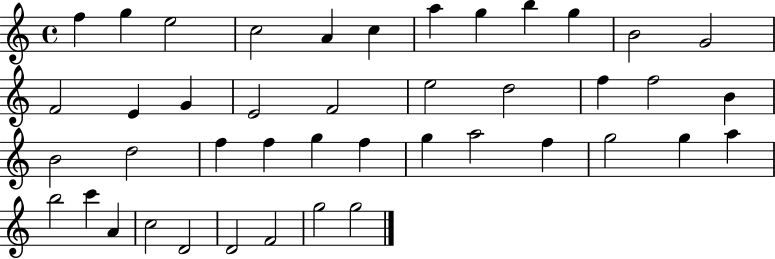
{
  \clef treble
  \time 4/4
  \defaultTimeSignature
  \key c \major
  f''4 g''4 e''2 | c''2 a'4 c''4 | a''4 g''4 b''4 g''4 | b'2 g'2 | \break f'2 e'4 g'4 | e'2 f'2 | e''2 d''2 | f''4 f''2 b'4 | \break b'2 d''2 | f''4 f''4 g''4 f''4 | g''4 a''2 f''4 | g''2 g''4 a''4 | \break b''2 c'''4 a'4 | c''2 d'2 | d'2 f'2 | g''2 g''2 | \break \bar "|."
}